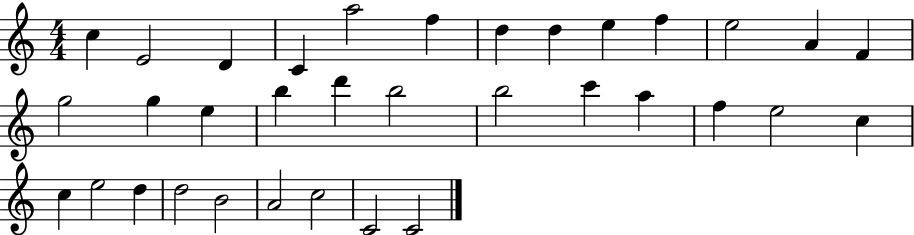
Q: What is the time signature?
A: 4/4